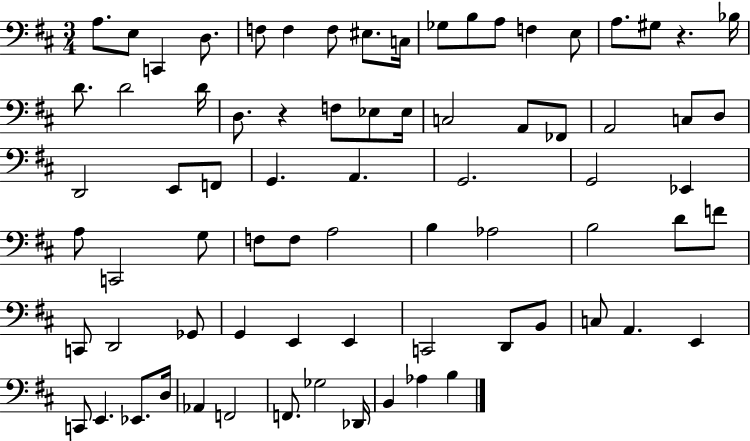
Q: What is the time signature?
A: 3/4